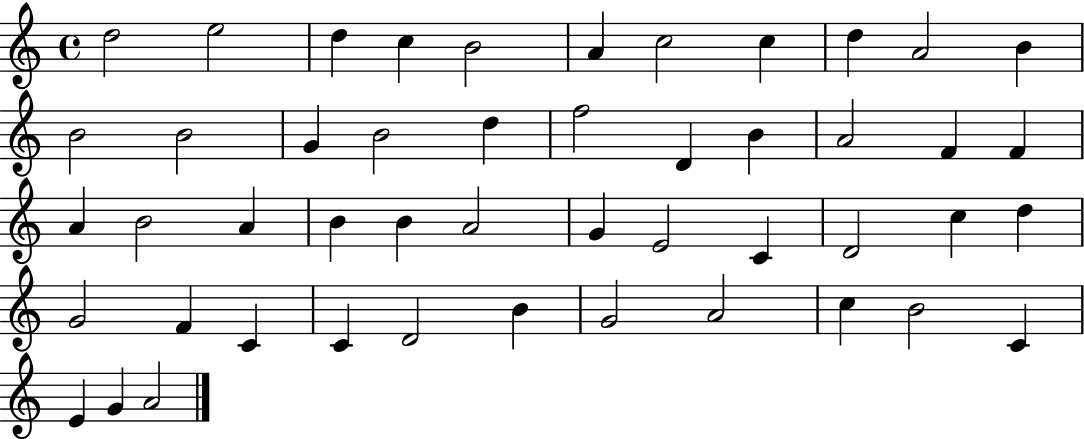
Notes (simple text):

D5/h E5/h D5/q C5/q B4/h A4/q C5/h C5/q D5/q A4/h B4/q B4/h B4/h G4/q B4/h D5/q F5/h D4/q B4/q A4/h F4/q F4/q A4/q B4/h A4/q B4/q B4/q A4/h G4/q E4/h C4/q D4/h C5/q D5/q G4/h F4/q C4/q C4/q D4/h B4/q G4/h A4/h C5/q B4/h C4/q E4/q G4/q A4/h